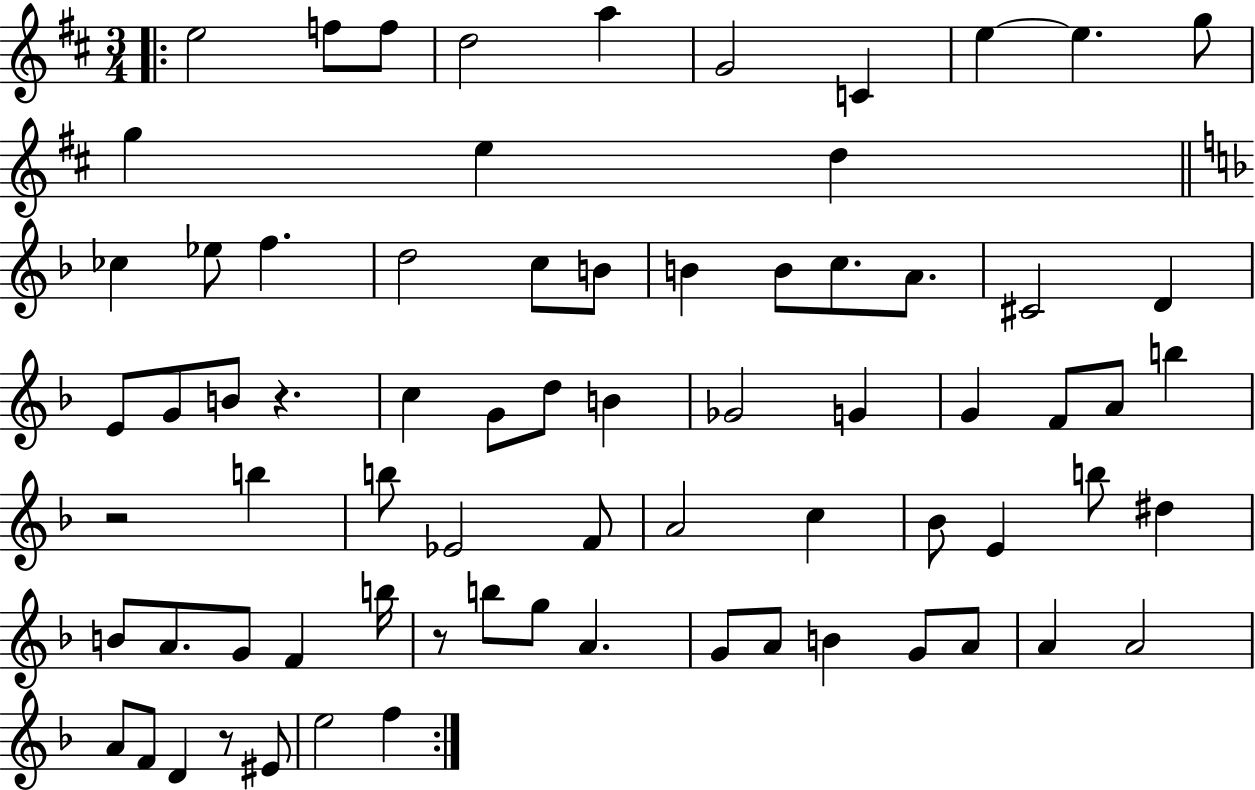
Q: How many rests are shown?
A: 4